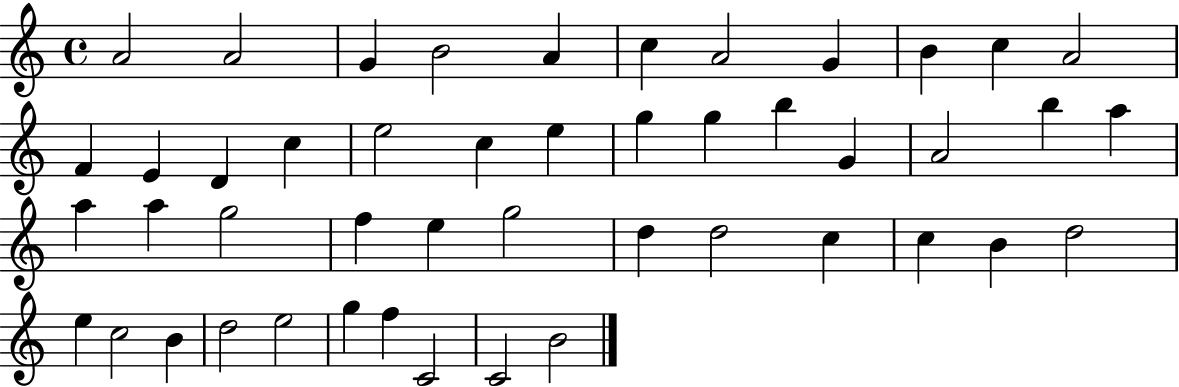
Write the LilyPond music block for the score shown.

{
  \clef treble
  \time 4/4
  \defaultTimeSignature
  \key c \major
  a'2 a'2 | g'4 b'2 a'4 | c''4 a'2 g'4 | b'4 c''4 a'2 | \break f'4 e'4 d'4 c''4 | e''2 c''4 e''4 | g''4 g''4 b''4 g'4 | a'2 b''4 a''4 | \break a''4 a''4 g''2 | f''4 e''4 g''2 | d''4 d''2 c''4 | c''4 b'4 d''2 | \break e''4 c''2 b'4 | d''2 e''2 | g''4 f''4 c'2 | c'2 b'2 | \break \bar "|."
}